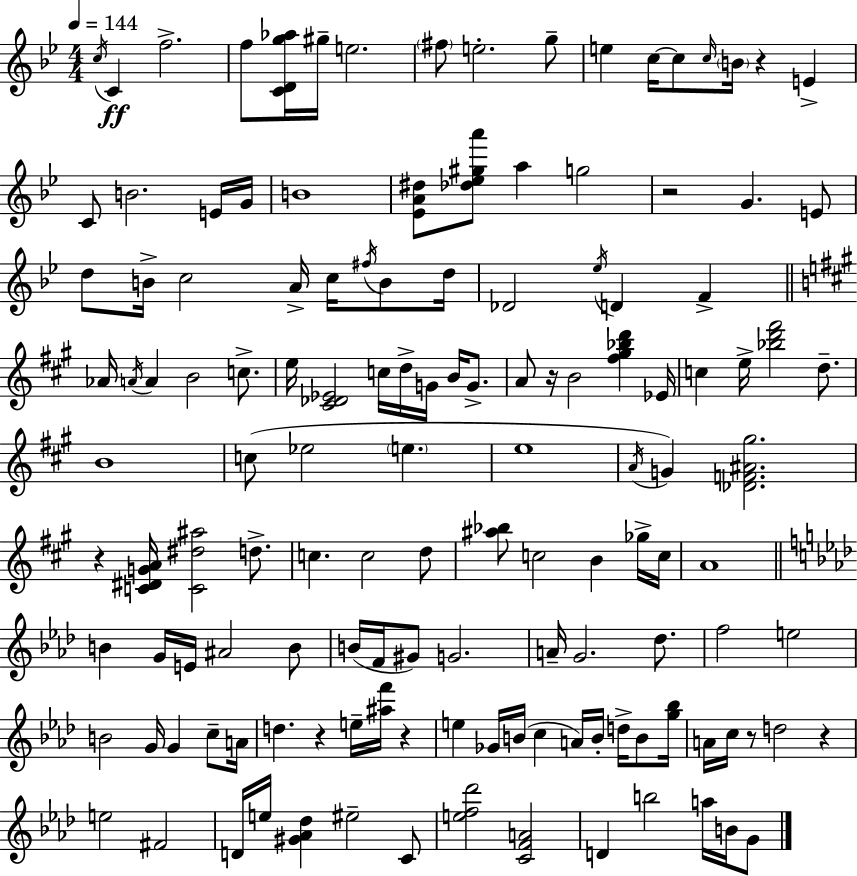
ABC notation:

X:1
T:
M:4/4
L:1/8
Q:1/4=144
K:Bb
{/c/2} !ff!C2 !accent!f6 | f [CDg_a]/2 !tenuto!^g/2 =e6 | ^f .=e6 !tenuto!g | =e2 c/2- c {c/2} =B/2 z2 !accent!=E2 |
C =B6 =E/2 G/2 | =B8 | [EA^d] [_de^ga'] a2 =g4 | z4 G3 =E |
d !accent!=B/2 c4 !accent!A/2 c/2 {/^f/2} =B d/2 | _D4 {/e/2} =D2 !accent!F2 ||
K:A
_A/2 {/=A/2} =A2 B4 !accent!=c3/2 | e/2 [C_D_E]4 =c/2 !accent!=d/2 =G/2 B/2 !accent!=G3/2 | A z/2 B4 [fg_bd']2 _E/2 | =c2 !accent!e/2 [_bd'f']4 !tenuto!d3/2 |
B8 | (=c _e4 =e3 | e8 | {/A/2} =G2) [_D=F^A^g]6 |
z2 [=C^D=GA]/2 [=C^d^a]4 !accent!=d3/2 | =c3 =c4 d | [^a_b] =c4 =B2 !accent!_g/2 =c/2 | A8 ||
K:Ab
=B2 G/2 =E/2 ^A4 =B | (=B/2 F/2 ^G) =G6 | !tenuto!=A/2 G6 d3/2 | f4 =e4 |
=B4 G/2 G2 !tenuto!c =A/2 | =d3 z2 !tenuto!=e/2 [^af']/2 z2 | =e2 _G/2 (=B/2 c2 =A/2) .=B/2 !accent!=d/2 =B [=g_b]/2 | =A/2 c/2 z =d4 z2 |
=e4 ^F4 | =D/2 =e/2 [^GA_d]2 !tenuto!^e4 C | [=efd']4 [CF=A]4 | =D2 =b4 =a/2 =B/2 G |]